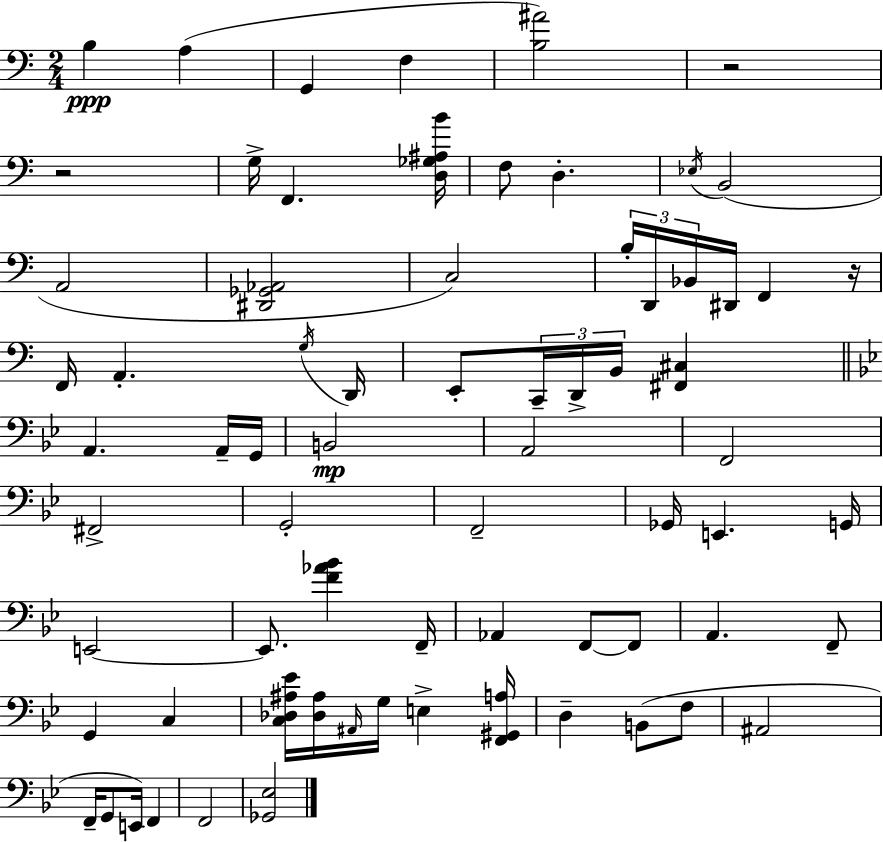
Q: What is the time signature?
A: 2/4